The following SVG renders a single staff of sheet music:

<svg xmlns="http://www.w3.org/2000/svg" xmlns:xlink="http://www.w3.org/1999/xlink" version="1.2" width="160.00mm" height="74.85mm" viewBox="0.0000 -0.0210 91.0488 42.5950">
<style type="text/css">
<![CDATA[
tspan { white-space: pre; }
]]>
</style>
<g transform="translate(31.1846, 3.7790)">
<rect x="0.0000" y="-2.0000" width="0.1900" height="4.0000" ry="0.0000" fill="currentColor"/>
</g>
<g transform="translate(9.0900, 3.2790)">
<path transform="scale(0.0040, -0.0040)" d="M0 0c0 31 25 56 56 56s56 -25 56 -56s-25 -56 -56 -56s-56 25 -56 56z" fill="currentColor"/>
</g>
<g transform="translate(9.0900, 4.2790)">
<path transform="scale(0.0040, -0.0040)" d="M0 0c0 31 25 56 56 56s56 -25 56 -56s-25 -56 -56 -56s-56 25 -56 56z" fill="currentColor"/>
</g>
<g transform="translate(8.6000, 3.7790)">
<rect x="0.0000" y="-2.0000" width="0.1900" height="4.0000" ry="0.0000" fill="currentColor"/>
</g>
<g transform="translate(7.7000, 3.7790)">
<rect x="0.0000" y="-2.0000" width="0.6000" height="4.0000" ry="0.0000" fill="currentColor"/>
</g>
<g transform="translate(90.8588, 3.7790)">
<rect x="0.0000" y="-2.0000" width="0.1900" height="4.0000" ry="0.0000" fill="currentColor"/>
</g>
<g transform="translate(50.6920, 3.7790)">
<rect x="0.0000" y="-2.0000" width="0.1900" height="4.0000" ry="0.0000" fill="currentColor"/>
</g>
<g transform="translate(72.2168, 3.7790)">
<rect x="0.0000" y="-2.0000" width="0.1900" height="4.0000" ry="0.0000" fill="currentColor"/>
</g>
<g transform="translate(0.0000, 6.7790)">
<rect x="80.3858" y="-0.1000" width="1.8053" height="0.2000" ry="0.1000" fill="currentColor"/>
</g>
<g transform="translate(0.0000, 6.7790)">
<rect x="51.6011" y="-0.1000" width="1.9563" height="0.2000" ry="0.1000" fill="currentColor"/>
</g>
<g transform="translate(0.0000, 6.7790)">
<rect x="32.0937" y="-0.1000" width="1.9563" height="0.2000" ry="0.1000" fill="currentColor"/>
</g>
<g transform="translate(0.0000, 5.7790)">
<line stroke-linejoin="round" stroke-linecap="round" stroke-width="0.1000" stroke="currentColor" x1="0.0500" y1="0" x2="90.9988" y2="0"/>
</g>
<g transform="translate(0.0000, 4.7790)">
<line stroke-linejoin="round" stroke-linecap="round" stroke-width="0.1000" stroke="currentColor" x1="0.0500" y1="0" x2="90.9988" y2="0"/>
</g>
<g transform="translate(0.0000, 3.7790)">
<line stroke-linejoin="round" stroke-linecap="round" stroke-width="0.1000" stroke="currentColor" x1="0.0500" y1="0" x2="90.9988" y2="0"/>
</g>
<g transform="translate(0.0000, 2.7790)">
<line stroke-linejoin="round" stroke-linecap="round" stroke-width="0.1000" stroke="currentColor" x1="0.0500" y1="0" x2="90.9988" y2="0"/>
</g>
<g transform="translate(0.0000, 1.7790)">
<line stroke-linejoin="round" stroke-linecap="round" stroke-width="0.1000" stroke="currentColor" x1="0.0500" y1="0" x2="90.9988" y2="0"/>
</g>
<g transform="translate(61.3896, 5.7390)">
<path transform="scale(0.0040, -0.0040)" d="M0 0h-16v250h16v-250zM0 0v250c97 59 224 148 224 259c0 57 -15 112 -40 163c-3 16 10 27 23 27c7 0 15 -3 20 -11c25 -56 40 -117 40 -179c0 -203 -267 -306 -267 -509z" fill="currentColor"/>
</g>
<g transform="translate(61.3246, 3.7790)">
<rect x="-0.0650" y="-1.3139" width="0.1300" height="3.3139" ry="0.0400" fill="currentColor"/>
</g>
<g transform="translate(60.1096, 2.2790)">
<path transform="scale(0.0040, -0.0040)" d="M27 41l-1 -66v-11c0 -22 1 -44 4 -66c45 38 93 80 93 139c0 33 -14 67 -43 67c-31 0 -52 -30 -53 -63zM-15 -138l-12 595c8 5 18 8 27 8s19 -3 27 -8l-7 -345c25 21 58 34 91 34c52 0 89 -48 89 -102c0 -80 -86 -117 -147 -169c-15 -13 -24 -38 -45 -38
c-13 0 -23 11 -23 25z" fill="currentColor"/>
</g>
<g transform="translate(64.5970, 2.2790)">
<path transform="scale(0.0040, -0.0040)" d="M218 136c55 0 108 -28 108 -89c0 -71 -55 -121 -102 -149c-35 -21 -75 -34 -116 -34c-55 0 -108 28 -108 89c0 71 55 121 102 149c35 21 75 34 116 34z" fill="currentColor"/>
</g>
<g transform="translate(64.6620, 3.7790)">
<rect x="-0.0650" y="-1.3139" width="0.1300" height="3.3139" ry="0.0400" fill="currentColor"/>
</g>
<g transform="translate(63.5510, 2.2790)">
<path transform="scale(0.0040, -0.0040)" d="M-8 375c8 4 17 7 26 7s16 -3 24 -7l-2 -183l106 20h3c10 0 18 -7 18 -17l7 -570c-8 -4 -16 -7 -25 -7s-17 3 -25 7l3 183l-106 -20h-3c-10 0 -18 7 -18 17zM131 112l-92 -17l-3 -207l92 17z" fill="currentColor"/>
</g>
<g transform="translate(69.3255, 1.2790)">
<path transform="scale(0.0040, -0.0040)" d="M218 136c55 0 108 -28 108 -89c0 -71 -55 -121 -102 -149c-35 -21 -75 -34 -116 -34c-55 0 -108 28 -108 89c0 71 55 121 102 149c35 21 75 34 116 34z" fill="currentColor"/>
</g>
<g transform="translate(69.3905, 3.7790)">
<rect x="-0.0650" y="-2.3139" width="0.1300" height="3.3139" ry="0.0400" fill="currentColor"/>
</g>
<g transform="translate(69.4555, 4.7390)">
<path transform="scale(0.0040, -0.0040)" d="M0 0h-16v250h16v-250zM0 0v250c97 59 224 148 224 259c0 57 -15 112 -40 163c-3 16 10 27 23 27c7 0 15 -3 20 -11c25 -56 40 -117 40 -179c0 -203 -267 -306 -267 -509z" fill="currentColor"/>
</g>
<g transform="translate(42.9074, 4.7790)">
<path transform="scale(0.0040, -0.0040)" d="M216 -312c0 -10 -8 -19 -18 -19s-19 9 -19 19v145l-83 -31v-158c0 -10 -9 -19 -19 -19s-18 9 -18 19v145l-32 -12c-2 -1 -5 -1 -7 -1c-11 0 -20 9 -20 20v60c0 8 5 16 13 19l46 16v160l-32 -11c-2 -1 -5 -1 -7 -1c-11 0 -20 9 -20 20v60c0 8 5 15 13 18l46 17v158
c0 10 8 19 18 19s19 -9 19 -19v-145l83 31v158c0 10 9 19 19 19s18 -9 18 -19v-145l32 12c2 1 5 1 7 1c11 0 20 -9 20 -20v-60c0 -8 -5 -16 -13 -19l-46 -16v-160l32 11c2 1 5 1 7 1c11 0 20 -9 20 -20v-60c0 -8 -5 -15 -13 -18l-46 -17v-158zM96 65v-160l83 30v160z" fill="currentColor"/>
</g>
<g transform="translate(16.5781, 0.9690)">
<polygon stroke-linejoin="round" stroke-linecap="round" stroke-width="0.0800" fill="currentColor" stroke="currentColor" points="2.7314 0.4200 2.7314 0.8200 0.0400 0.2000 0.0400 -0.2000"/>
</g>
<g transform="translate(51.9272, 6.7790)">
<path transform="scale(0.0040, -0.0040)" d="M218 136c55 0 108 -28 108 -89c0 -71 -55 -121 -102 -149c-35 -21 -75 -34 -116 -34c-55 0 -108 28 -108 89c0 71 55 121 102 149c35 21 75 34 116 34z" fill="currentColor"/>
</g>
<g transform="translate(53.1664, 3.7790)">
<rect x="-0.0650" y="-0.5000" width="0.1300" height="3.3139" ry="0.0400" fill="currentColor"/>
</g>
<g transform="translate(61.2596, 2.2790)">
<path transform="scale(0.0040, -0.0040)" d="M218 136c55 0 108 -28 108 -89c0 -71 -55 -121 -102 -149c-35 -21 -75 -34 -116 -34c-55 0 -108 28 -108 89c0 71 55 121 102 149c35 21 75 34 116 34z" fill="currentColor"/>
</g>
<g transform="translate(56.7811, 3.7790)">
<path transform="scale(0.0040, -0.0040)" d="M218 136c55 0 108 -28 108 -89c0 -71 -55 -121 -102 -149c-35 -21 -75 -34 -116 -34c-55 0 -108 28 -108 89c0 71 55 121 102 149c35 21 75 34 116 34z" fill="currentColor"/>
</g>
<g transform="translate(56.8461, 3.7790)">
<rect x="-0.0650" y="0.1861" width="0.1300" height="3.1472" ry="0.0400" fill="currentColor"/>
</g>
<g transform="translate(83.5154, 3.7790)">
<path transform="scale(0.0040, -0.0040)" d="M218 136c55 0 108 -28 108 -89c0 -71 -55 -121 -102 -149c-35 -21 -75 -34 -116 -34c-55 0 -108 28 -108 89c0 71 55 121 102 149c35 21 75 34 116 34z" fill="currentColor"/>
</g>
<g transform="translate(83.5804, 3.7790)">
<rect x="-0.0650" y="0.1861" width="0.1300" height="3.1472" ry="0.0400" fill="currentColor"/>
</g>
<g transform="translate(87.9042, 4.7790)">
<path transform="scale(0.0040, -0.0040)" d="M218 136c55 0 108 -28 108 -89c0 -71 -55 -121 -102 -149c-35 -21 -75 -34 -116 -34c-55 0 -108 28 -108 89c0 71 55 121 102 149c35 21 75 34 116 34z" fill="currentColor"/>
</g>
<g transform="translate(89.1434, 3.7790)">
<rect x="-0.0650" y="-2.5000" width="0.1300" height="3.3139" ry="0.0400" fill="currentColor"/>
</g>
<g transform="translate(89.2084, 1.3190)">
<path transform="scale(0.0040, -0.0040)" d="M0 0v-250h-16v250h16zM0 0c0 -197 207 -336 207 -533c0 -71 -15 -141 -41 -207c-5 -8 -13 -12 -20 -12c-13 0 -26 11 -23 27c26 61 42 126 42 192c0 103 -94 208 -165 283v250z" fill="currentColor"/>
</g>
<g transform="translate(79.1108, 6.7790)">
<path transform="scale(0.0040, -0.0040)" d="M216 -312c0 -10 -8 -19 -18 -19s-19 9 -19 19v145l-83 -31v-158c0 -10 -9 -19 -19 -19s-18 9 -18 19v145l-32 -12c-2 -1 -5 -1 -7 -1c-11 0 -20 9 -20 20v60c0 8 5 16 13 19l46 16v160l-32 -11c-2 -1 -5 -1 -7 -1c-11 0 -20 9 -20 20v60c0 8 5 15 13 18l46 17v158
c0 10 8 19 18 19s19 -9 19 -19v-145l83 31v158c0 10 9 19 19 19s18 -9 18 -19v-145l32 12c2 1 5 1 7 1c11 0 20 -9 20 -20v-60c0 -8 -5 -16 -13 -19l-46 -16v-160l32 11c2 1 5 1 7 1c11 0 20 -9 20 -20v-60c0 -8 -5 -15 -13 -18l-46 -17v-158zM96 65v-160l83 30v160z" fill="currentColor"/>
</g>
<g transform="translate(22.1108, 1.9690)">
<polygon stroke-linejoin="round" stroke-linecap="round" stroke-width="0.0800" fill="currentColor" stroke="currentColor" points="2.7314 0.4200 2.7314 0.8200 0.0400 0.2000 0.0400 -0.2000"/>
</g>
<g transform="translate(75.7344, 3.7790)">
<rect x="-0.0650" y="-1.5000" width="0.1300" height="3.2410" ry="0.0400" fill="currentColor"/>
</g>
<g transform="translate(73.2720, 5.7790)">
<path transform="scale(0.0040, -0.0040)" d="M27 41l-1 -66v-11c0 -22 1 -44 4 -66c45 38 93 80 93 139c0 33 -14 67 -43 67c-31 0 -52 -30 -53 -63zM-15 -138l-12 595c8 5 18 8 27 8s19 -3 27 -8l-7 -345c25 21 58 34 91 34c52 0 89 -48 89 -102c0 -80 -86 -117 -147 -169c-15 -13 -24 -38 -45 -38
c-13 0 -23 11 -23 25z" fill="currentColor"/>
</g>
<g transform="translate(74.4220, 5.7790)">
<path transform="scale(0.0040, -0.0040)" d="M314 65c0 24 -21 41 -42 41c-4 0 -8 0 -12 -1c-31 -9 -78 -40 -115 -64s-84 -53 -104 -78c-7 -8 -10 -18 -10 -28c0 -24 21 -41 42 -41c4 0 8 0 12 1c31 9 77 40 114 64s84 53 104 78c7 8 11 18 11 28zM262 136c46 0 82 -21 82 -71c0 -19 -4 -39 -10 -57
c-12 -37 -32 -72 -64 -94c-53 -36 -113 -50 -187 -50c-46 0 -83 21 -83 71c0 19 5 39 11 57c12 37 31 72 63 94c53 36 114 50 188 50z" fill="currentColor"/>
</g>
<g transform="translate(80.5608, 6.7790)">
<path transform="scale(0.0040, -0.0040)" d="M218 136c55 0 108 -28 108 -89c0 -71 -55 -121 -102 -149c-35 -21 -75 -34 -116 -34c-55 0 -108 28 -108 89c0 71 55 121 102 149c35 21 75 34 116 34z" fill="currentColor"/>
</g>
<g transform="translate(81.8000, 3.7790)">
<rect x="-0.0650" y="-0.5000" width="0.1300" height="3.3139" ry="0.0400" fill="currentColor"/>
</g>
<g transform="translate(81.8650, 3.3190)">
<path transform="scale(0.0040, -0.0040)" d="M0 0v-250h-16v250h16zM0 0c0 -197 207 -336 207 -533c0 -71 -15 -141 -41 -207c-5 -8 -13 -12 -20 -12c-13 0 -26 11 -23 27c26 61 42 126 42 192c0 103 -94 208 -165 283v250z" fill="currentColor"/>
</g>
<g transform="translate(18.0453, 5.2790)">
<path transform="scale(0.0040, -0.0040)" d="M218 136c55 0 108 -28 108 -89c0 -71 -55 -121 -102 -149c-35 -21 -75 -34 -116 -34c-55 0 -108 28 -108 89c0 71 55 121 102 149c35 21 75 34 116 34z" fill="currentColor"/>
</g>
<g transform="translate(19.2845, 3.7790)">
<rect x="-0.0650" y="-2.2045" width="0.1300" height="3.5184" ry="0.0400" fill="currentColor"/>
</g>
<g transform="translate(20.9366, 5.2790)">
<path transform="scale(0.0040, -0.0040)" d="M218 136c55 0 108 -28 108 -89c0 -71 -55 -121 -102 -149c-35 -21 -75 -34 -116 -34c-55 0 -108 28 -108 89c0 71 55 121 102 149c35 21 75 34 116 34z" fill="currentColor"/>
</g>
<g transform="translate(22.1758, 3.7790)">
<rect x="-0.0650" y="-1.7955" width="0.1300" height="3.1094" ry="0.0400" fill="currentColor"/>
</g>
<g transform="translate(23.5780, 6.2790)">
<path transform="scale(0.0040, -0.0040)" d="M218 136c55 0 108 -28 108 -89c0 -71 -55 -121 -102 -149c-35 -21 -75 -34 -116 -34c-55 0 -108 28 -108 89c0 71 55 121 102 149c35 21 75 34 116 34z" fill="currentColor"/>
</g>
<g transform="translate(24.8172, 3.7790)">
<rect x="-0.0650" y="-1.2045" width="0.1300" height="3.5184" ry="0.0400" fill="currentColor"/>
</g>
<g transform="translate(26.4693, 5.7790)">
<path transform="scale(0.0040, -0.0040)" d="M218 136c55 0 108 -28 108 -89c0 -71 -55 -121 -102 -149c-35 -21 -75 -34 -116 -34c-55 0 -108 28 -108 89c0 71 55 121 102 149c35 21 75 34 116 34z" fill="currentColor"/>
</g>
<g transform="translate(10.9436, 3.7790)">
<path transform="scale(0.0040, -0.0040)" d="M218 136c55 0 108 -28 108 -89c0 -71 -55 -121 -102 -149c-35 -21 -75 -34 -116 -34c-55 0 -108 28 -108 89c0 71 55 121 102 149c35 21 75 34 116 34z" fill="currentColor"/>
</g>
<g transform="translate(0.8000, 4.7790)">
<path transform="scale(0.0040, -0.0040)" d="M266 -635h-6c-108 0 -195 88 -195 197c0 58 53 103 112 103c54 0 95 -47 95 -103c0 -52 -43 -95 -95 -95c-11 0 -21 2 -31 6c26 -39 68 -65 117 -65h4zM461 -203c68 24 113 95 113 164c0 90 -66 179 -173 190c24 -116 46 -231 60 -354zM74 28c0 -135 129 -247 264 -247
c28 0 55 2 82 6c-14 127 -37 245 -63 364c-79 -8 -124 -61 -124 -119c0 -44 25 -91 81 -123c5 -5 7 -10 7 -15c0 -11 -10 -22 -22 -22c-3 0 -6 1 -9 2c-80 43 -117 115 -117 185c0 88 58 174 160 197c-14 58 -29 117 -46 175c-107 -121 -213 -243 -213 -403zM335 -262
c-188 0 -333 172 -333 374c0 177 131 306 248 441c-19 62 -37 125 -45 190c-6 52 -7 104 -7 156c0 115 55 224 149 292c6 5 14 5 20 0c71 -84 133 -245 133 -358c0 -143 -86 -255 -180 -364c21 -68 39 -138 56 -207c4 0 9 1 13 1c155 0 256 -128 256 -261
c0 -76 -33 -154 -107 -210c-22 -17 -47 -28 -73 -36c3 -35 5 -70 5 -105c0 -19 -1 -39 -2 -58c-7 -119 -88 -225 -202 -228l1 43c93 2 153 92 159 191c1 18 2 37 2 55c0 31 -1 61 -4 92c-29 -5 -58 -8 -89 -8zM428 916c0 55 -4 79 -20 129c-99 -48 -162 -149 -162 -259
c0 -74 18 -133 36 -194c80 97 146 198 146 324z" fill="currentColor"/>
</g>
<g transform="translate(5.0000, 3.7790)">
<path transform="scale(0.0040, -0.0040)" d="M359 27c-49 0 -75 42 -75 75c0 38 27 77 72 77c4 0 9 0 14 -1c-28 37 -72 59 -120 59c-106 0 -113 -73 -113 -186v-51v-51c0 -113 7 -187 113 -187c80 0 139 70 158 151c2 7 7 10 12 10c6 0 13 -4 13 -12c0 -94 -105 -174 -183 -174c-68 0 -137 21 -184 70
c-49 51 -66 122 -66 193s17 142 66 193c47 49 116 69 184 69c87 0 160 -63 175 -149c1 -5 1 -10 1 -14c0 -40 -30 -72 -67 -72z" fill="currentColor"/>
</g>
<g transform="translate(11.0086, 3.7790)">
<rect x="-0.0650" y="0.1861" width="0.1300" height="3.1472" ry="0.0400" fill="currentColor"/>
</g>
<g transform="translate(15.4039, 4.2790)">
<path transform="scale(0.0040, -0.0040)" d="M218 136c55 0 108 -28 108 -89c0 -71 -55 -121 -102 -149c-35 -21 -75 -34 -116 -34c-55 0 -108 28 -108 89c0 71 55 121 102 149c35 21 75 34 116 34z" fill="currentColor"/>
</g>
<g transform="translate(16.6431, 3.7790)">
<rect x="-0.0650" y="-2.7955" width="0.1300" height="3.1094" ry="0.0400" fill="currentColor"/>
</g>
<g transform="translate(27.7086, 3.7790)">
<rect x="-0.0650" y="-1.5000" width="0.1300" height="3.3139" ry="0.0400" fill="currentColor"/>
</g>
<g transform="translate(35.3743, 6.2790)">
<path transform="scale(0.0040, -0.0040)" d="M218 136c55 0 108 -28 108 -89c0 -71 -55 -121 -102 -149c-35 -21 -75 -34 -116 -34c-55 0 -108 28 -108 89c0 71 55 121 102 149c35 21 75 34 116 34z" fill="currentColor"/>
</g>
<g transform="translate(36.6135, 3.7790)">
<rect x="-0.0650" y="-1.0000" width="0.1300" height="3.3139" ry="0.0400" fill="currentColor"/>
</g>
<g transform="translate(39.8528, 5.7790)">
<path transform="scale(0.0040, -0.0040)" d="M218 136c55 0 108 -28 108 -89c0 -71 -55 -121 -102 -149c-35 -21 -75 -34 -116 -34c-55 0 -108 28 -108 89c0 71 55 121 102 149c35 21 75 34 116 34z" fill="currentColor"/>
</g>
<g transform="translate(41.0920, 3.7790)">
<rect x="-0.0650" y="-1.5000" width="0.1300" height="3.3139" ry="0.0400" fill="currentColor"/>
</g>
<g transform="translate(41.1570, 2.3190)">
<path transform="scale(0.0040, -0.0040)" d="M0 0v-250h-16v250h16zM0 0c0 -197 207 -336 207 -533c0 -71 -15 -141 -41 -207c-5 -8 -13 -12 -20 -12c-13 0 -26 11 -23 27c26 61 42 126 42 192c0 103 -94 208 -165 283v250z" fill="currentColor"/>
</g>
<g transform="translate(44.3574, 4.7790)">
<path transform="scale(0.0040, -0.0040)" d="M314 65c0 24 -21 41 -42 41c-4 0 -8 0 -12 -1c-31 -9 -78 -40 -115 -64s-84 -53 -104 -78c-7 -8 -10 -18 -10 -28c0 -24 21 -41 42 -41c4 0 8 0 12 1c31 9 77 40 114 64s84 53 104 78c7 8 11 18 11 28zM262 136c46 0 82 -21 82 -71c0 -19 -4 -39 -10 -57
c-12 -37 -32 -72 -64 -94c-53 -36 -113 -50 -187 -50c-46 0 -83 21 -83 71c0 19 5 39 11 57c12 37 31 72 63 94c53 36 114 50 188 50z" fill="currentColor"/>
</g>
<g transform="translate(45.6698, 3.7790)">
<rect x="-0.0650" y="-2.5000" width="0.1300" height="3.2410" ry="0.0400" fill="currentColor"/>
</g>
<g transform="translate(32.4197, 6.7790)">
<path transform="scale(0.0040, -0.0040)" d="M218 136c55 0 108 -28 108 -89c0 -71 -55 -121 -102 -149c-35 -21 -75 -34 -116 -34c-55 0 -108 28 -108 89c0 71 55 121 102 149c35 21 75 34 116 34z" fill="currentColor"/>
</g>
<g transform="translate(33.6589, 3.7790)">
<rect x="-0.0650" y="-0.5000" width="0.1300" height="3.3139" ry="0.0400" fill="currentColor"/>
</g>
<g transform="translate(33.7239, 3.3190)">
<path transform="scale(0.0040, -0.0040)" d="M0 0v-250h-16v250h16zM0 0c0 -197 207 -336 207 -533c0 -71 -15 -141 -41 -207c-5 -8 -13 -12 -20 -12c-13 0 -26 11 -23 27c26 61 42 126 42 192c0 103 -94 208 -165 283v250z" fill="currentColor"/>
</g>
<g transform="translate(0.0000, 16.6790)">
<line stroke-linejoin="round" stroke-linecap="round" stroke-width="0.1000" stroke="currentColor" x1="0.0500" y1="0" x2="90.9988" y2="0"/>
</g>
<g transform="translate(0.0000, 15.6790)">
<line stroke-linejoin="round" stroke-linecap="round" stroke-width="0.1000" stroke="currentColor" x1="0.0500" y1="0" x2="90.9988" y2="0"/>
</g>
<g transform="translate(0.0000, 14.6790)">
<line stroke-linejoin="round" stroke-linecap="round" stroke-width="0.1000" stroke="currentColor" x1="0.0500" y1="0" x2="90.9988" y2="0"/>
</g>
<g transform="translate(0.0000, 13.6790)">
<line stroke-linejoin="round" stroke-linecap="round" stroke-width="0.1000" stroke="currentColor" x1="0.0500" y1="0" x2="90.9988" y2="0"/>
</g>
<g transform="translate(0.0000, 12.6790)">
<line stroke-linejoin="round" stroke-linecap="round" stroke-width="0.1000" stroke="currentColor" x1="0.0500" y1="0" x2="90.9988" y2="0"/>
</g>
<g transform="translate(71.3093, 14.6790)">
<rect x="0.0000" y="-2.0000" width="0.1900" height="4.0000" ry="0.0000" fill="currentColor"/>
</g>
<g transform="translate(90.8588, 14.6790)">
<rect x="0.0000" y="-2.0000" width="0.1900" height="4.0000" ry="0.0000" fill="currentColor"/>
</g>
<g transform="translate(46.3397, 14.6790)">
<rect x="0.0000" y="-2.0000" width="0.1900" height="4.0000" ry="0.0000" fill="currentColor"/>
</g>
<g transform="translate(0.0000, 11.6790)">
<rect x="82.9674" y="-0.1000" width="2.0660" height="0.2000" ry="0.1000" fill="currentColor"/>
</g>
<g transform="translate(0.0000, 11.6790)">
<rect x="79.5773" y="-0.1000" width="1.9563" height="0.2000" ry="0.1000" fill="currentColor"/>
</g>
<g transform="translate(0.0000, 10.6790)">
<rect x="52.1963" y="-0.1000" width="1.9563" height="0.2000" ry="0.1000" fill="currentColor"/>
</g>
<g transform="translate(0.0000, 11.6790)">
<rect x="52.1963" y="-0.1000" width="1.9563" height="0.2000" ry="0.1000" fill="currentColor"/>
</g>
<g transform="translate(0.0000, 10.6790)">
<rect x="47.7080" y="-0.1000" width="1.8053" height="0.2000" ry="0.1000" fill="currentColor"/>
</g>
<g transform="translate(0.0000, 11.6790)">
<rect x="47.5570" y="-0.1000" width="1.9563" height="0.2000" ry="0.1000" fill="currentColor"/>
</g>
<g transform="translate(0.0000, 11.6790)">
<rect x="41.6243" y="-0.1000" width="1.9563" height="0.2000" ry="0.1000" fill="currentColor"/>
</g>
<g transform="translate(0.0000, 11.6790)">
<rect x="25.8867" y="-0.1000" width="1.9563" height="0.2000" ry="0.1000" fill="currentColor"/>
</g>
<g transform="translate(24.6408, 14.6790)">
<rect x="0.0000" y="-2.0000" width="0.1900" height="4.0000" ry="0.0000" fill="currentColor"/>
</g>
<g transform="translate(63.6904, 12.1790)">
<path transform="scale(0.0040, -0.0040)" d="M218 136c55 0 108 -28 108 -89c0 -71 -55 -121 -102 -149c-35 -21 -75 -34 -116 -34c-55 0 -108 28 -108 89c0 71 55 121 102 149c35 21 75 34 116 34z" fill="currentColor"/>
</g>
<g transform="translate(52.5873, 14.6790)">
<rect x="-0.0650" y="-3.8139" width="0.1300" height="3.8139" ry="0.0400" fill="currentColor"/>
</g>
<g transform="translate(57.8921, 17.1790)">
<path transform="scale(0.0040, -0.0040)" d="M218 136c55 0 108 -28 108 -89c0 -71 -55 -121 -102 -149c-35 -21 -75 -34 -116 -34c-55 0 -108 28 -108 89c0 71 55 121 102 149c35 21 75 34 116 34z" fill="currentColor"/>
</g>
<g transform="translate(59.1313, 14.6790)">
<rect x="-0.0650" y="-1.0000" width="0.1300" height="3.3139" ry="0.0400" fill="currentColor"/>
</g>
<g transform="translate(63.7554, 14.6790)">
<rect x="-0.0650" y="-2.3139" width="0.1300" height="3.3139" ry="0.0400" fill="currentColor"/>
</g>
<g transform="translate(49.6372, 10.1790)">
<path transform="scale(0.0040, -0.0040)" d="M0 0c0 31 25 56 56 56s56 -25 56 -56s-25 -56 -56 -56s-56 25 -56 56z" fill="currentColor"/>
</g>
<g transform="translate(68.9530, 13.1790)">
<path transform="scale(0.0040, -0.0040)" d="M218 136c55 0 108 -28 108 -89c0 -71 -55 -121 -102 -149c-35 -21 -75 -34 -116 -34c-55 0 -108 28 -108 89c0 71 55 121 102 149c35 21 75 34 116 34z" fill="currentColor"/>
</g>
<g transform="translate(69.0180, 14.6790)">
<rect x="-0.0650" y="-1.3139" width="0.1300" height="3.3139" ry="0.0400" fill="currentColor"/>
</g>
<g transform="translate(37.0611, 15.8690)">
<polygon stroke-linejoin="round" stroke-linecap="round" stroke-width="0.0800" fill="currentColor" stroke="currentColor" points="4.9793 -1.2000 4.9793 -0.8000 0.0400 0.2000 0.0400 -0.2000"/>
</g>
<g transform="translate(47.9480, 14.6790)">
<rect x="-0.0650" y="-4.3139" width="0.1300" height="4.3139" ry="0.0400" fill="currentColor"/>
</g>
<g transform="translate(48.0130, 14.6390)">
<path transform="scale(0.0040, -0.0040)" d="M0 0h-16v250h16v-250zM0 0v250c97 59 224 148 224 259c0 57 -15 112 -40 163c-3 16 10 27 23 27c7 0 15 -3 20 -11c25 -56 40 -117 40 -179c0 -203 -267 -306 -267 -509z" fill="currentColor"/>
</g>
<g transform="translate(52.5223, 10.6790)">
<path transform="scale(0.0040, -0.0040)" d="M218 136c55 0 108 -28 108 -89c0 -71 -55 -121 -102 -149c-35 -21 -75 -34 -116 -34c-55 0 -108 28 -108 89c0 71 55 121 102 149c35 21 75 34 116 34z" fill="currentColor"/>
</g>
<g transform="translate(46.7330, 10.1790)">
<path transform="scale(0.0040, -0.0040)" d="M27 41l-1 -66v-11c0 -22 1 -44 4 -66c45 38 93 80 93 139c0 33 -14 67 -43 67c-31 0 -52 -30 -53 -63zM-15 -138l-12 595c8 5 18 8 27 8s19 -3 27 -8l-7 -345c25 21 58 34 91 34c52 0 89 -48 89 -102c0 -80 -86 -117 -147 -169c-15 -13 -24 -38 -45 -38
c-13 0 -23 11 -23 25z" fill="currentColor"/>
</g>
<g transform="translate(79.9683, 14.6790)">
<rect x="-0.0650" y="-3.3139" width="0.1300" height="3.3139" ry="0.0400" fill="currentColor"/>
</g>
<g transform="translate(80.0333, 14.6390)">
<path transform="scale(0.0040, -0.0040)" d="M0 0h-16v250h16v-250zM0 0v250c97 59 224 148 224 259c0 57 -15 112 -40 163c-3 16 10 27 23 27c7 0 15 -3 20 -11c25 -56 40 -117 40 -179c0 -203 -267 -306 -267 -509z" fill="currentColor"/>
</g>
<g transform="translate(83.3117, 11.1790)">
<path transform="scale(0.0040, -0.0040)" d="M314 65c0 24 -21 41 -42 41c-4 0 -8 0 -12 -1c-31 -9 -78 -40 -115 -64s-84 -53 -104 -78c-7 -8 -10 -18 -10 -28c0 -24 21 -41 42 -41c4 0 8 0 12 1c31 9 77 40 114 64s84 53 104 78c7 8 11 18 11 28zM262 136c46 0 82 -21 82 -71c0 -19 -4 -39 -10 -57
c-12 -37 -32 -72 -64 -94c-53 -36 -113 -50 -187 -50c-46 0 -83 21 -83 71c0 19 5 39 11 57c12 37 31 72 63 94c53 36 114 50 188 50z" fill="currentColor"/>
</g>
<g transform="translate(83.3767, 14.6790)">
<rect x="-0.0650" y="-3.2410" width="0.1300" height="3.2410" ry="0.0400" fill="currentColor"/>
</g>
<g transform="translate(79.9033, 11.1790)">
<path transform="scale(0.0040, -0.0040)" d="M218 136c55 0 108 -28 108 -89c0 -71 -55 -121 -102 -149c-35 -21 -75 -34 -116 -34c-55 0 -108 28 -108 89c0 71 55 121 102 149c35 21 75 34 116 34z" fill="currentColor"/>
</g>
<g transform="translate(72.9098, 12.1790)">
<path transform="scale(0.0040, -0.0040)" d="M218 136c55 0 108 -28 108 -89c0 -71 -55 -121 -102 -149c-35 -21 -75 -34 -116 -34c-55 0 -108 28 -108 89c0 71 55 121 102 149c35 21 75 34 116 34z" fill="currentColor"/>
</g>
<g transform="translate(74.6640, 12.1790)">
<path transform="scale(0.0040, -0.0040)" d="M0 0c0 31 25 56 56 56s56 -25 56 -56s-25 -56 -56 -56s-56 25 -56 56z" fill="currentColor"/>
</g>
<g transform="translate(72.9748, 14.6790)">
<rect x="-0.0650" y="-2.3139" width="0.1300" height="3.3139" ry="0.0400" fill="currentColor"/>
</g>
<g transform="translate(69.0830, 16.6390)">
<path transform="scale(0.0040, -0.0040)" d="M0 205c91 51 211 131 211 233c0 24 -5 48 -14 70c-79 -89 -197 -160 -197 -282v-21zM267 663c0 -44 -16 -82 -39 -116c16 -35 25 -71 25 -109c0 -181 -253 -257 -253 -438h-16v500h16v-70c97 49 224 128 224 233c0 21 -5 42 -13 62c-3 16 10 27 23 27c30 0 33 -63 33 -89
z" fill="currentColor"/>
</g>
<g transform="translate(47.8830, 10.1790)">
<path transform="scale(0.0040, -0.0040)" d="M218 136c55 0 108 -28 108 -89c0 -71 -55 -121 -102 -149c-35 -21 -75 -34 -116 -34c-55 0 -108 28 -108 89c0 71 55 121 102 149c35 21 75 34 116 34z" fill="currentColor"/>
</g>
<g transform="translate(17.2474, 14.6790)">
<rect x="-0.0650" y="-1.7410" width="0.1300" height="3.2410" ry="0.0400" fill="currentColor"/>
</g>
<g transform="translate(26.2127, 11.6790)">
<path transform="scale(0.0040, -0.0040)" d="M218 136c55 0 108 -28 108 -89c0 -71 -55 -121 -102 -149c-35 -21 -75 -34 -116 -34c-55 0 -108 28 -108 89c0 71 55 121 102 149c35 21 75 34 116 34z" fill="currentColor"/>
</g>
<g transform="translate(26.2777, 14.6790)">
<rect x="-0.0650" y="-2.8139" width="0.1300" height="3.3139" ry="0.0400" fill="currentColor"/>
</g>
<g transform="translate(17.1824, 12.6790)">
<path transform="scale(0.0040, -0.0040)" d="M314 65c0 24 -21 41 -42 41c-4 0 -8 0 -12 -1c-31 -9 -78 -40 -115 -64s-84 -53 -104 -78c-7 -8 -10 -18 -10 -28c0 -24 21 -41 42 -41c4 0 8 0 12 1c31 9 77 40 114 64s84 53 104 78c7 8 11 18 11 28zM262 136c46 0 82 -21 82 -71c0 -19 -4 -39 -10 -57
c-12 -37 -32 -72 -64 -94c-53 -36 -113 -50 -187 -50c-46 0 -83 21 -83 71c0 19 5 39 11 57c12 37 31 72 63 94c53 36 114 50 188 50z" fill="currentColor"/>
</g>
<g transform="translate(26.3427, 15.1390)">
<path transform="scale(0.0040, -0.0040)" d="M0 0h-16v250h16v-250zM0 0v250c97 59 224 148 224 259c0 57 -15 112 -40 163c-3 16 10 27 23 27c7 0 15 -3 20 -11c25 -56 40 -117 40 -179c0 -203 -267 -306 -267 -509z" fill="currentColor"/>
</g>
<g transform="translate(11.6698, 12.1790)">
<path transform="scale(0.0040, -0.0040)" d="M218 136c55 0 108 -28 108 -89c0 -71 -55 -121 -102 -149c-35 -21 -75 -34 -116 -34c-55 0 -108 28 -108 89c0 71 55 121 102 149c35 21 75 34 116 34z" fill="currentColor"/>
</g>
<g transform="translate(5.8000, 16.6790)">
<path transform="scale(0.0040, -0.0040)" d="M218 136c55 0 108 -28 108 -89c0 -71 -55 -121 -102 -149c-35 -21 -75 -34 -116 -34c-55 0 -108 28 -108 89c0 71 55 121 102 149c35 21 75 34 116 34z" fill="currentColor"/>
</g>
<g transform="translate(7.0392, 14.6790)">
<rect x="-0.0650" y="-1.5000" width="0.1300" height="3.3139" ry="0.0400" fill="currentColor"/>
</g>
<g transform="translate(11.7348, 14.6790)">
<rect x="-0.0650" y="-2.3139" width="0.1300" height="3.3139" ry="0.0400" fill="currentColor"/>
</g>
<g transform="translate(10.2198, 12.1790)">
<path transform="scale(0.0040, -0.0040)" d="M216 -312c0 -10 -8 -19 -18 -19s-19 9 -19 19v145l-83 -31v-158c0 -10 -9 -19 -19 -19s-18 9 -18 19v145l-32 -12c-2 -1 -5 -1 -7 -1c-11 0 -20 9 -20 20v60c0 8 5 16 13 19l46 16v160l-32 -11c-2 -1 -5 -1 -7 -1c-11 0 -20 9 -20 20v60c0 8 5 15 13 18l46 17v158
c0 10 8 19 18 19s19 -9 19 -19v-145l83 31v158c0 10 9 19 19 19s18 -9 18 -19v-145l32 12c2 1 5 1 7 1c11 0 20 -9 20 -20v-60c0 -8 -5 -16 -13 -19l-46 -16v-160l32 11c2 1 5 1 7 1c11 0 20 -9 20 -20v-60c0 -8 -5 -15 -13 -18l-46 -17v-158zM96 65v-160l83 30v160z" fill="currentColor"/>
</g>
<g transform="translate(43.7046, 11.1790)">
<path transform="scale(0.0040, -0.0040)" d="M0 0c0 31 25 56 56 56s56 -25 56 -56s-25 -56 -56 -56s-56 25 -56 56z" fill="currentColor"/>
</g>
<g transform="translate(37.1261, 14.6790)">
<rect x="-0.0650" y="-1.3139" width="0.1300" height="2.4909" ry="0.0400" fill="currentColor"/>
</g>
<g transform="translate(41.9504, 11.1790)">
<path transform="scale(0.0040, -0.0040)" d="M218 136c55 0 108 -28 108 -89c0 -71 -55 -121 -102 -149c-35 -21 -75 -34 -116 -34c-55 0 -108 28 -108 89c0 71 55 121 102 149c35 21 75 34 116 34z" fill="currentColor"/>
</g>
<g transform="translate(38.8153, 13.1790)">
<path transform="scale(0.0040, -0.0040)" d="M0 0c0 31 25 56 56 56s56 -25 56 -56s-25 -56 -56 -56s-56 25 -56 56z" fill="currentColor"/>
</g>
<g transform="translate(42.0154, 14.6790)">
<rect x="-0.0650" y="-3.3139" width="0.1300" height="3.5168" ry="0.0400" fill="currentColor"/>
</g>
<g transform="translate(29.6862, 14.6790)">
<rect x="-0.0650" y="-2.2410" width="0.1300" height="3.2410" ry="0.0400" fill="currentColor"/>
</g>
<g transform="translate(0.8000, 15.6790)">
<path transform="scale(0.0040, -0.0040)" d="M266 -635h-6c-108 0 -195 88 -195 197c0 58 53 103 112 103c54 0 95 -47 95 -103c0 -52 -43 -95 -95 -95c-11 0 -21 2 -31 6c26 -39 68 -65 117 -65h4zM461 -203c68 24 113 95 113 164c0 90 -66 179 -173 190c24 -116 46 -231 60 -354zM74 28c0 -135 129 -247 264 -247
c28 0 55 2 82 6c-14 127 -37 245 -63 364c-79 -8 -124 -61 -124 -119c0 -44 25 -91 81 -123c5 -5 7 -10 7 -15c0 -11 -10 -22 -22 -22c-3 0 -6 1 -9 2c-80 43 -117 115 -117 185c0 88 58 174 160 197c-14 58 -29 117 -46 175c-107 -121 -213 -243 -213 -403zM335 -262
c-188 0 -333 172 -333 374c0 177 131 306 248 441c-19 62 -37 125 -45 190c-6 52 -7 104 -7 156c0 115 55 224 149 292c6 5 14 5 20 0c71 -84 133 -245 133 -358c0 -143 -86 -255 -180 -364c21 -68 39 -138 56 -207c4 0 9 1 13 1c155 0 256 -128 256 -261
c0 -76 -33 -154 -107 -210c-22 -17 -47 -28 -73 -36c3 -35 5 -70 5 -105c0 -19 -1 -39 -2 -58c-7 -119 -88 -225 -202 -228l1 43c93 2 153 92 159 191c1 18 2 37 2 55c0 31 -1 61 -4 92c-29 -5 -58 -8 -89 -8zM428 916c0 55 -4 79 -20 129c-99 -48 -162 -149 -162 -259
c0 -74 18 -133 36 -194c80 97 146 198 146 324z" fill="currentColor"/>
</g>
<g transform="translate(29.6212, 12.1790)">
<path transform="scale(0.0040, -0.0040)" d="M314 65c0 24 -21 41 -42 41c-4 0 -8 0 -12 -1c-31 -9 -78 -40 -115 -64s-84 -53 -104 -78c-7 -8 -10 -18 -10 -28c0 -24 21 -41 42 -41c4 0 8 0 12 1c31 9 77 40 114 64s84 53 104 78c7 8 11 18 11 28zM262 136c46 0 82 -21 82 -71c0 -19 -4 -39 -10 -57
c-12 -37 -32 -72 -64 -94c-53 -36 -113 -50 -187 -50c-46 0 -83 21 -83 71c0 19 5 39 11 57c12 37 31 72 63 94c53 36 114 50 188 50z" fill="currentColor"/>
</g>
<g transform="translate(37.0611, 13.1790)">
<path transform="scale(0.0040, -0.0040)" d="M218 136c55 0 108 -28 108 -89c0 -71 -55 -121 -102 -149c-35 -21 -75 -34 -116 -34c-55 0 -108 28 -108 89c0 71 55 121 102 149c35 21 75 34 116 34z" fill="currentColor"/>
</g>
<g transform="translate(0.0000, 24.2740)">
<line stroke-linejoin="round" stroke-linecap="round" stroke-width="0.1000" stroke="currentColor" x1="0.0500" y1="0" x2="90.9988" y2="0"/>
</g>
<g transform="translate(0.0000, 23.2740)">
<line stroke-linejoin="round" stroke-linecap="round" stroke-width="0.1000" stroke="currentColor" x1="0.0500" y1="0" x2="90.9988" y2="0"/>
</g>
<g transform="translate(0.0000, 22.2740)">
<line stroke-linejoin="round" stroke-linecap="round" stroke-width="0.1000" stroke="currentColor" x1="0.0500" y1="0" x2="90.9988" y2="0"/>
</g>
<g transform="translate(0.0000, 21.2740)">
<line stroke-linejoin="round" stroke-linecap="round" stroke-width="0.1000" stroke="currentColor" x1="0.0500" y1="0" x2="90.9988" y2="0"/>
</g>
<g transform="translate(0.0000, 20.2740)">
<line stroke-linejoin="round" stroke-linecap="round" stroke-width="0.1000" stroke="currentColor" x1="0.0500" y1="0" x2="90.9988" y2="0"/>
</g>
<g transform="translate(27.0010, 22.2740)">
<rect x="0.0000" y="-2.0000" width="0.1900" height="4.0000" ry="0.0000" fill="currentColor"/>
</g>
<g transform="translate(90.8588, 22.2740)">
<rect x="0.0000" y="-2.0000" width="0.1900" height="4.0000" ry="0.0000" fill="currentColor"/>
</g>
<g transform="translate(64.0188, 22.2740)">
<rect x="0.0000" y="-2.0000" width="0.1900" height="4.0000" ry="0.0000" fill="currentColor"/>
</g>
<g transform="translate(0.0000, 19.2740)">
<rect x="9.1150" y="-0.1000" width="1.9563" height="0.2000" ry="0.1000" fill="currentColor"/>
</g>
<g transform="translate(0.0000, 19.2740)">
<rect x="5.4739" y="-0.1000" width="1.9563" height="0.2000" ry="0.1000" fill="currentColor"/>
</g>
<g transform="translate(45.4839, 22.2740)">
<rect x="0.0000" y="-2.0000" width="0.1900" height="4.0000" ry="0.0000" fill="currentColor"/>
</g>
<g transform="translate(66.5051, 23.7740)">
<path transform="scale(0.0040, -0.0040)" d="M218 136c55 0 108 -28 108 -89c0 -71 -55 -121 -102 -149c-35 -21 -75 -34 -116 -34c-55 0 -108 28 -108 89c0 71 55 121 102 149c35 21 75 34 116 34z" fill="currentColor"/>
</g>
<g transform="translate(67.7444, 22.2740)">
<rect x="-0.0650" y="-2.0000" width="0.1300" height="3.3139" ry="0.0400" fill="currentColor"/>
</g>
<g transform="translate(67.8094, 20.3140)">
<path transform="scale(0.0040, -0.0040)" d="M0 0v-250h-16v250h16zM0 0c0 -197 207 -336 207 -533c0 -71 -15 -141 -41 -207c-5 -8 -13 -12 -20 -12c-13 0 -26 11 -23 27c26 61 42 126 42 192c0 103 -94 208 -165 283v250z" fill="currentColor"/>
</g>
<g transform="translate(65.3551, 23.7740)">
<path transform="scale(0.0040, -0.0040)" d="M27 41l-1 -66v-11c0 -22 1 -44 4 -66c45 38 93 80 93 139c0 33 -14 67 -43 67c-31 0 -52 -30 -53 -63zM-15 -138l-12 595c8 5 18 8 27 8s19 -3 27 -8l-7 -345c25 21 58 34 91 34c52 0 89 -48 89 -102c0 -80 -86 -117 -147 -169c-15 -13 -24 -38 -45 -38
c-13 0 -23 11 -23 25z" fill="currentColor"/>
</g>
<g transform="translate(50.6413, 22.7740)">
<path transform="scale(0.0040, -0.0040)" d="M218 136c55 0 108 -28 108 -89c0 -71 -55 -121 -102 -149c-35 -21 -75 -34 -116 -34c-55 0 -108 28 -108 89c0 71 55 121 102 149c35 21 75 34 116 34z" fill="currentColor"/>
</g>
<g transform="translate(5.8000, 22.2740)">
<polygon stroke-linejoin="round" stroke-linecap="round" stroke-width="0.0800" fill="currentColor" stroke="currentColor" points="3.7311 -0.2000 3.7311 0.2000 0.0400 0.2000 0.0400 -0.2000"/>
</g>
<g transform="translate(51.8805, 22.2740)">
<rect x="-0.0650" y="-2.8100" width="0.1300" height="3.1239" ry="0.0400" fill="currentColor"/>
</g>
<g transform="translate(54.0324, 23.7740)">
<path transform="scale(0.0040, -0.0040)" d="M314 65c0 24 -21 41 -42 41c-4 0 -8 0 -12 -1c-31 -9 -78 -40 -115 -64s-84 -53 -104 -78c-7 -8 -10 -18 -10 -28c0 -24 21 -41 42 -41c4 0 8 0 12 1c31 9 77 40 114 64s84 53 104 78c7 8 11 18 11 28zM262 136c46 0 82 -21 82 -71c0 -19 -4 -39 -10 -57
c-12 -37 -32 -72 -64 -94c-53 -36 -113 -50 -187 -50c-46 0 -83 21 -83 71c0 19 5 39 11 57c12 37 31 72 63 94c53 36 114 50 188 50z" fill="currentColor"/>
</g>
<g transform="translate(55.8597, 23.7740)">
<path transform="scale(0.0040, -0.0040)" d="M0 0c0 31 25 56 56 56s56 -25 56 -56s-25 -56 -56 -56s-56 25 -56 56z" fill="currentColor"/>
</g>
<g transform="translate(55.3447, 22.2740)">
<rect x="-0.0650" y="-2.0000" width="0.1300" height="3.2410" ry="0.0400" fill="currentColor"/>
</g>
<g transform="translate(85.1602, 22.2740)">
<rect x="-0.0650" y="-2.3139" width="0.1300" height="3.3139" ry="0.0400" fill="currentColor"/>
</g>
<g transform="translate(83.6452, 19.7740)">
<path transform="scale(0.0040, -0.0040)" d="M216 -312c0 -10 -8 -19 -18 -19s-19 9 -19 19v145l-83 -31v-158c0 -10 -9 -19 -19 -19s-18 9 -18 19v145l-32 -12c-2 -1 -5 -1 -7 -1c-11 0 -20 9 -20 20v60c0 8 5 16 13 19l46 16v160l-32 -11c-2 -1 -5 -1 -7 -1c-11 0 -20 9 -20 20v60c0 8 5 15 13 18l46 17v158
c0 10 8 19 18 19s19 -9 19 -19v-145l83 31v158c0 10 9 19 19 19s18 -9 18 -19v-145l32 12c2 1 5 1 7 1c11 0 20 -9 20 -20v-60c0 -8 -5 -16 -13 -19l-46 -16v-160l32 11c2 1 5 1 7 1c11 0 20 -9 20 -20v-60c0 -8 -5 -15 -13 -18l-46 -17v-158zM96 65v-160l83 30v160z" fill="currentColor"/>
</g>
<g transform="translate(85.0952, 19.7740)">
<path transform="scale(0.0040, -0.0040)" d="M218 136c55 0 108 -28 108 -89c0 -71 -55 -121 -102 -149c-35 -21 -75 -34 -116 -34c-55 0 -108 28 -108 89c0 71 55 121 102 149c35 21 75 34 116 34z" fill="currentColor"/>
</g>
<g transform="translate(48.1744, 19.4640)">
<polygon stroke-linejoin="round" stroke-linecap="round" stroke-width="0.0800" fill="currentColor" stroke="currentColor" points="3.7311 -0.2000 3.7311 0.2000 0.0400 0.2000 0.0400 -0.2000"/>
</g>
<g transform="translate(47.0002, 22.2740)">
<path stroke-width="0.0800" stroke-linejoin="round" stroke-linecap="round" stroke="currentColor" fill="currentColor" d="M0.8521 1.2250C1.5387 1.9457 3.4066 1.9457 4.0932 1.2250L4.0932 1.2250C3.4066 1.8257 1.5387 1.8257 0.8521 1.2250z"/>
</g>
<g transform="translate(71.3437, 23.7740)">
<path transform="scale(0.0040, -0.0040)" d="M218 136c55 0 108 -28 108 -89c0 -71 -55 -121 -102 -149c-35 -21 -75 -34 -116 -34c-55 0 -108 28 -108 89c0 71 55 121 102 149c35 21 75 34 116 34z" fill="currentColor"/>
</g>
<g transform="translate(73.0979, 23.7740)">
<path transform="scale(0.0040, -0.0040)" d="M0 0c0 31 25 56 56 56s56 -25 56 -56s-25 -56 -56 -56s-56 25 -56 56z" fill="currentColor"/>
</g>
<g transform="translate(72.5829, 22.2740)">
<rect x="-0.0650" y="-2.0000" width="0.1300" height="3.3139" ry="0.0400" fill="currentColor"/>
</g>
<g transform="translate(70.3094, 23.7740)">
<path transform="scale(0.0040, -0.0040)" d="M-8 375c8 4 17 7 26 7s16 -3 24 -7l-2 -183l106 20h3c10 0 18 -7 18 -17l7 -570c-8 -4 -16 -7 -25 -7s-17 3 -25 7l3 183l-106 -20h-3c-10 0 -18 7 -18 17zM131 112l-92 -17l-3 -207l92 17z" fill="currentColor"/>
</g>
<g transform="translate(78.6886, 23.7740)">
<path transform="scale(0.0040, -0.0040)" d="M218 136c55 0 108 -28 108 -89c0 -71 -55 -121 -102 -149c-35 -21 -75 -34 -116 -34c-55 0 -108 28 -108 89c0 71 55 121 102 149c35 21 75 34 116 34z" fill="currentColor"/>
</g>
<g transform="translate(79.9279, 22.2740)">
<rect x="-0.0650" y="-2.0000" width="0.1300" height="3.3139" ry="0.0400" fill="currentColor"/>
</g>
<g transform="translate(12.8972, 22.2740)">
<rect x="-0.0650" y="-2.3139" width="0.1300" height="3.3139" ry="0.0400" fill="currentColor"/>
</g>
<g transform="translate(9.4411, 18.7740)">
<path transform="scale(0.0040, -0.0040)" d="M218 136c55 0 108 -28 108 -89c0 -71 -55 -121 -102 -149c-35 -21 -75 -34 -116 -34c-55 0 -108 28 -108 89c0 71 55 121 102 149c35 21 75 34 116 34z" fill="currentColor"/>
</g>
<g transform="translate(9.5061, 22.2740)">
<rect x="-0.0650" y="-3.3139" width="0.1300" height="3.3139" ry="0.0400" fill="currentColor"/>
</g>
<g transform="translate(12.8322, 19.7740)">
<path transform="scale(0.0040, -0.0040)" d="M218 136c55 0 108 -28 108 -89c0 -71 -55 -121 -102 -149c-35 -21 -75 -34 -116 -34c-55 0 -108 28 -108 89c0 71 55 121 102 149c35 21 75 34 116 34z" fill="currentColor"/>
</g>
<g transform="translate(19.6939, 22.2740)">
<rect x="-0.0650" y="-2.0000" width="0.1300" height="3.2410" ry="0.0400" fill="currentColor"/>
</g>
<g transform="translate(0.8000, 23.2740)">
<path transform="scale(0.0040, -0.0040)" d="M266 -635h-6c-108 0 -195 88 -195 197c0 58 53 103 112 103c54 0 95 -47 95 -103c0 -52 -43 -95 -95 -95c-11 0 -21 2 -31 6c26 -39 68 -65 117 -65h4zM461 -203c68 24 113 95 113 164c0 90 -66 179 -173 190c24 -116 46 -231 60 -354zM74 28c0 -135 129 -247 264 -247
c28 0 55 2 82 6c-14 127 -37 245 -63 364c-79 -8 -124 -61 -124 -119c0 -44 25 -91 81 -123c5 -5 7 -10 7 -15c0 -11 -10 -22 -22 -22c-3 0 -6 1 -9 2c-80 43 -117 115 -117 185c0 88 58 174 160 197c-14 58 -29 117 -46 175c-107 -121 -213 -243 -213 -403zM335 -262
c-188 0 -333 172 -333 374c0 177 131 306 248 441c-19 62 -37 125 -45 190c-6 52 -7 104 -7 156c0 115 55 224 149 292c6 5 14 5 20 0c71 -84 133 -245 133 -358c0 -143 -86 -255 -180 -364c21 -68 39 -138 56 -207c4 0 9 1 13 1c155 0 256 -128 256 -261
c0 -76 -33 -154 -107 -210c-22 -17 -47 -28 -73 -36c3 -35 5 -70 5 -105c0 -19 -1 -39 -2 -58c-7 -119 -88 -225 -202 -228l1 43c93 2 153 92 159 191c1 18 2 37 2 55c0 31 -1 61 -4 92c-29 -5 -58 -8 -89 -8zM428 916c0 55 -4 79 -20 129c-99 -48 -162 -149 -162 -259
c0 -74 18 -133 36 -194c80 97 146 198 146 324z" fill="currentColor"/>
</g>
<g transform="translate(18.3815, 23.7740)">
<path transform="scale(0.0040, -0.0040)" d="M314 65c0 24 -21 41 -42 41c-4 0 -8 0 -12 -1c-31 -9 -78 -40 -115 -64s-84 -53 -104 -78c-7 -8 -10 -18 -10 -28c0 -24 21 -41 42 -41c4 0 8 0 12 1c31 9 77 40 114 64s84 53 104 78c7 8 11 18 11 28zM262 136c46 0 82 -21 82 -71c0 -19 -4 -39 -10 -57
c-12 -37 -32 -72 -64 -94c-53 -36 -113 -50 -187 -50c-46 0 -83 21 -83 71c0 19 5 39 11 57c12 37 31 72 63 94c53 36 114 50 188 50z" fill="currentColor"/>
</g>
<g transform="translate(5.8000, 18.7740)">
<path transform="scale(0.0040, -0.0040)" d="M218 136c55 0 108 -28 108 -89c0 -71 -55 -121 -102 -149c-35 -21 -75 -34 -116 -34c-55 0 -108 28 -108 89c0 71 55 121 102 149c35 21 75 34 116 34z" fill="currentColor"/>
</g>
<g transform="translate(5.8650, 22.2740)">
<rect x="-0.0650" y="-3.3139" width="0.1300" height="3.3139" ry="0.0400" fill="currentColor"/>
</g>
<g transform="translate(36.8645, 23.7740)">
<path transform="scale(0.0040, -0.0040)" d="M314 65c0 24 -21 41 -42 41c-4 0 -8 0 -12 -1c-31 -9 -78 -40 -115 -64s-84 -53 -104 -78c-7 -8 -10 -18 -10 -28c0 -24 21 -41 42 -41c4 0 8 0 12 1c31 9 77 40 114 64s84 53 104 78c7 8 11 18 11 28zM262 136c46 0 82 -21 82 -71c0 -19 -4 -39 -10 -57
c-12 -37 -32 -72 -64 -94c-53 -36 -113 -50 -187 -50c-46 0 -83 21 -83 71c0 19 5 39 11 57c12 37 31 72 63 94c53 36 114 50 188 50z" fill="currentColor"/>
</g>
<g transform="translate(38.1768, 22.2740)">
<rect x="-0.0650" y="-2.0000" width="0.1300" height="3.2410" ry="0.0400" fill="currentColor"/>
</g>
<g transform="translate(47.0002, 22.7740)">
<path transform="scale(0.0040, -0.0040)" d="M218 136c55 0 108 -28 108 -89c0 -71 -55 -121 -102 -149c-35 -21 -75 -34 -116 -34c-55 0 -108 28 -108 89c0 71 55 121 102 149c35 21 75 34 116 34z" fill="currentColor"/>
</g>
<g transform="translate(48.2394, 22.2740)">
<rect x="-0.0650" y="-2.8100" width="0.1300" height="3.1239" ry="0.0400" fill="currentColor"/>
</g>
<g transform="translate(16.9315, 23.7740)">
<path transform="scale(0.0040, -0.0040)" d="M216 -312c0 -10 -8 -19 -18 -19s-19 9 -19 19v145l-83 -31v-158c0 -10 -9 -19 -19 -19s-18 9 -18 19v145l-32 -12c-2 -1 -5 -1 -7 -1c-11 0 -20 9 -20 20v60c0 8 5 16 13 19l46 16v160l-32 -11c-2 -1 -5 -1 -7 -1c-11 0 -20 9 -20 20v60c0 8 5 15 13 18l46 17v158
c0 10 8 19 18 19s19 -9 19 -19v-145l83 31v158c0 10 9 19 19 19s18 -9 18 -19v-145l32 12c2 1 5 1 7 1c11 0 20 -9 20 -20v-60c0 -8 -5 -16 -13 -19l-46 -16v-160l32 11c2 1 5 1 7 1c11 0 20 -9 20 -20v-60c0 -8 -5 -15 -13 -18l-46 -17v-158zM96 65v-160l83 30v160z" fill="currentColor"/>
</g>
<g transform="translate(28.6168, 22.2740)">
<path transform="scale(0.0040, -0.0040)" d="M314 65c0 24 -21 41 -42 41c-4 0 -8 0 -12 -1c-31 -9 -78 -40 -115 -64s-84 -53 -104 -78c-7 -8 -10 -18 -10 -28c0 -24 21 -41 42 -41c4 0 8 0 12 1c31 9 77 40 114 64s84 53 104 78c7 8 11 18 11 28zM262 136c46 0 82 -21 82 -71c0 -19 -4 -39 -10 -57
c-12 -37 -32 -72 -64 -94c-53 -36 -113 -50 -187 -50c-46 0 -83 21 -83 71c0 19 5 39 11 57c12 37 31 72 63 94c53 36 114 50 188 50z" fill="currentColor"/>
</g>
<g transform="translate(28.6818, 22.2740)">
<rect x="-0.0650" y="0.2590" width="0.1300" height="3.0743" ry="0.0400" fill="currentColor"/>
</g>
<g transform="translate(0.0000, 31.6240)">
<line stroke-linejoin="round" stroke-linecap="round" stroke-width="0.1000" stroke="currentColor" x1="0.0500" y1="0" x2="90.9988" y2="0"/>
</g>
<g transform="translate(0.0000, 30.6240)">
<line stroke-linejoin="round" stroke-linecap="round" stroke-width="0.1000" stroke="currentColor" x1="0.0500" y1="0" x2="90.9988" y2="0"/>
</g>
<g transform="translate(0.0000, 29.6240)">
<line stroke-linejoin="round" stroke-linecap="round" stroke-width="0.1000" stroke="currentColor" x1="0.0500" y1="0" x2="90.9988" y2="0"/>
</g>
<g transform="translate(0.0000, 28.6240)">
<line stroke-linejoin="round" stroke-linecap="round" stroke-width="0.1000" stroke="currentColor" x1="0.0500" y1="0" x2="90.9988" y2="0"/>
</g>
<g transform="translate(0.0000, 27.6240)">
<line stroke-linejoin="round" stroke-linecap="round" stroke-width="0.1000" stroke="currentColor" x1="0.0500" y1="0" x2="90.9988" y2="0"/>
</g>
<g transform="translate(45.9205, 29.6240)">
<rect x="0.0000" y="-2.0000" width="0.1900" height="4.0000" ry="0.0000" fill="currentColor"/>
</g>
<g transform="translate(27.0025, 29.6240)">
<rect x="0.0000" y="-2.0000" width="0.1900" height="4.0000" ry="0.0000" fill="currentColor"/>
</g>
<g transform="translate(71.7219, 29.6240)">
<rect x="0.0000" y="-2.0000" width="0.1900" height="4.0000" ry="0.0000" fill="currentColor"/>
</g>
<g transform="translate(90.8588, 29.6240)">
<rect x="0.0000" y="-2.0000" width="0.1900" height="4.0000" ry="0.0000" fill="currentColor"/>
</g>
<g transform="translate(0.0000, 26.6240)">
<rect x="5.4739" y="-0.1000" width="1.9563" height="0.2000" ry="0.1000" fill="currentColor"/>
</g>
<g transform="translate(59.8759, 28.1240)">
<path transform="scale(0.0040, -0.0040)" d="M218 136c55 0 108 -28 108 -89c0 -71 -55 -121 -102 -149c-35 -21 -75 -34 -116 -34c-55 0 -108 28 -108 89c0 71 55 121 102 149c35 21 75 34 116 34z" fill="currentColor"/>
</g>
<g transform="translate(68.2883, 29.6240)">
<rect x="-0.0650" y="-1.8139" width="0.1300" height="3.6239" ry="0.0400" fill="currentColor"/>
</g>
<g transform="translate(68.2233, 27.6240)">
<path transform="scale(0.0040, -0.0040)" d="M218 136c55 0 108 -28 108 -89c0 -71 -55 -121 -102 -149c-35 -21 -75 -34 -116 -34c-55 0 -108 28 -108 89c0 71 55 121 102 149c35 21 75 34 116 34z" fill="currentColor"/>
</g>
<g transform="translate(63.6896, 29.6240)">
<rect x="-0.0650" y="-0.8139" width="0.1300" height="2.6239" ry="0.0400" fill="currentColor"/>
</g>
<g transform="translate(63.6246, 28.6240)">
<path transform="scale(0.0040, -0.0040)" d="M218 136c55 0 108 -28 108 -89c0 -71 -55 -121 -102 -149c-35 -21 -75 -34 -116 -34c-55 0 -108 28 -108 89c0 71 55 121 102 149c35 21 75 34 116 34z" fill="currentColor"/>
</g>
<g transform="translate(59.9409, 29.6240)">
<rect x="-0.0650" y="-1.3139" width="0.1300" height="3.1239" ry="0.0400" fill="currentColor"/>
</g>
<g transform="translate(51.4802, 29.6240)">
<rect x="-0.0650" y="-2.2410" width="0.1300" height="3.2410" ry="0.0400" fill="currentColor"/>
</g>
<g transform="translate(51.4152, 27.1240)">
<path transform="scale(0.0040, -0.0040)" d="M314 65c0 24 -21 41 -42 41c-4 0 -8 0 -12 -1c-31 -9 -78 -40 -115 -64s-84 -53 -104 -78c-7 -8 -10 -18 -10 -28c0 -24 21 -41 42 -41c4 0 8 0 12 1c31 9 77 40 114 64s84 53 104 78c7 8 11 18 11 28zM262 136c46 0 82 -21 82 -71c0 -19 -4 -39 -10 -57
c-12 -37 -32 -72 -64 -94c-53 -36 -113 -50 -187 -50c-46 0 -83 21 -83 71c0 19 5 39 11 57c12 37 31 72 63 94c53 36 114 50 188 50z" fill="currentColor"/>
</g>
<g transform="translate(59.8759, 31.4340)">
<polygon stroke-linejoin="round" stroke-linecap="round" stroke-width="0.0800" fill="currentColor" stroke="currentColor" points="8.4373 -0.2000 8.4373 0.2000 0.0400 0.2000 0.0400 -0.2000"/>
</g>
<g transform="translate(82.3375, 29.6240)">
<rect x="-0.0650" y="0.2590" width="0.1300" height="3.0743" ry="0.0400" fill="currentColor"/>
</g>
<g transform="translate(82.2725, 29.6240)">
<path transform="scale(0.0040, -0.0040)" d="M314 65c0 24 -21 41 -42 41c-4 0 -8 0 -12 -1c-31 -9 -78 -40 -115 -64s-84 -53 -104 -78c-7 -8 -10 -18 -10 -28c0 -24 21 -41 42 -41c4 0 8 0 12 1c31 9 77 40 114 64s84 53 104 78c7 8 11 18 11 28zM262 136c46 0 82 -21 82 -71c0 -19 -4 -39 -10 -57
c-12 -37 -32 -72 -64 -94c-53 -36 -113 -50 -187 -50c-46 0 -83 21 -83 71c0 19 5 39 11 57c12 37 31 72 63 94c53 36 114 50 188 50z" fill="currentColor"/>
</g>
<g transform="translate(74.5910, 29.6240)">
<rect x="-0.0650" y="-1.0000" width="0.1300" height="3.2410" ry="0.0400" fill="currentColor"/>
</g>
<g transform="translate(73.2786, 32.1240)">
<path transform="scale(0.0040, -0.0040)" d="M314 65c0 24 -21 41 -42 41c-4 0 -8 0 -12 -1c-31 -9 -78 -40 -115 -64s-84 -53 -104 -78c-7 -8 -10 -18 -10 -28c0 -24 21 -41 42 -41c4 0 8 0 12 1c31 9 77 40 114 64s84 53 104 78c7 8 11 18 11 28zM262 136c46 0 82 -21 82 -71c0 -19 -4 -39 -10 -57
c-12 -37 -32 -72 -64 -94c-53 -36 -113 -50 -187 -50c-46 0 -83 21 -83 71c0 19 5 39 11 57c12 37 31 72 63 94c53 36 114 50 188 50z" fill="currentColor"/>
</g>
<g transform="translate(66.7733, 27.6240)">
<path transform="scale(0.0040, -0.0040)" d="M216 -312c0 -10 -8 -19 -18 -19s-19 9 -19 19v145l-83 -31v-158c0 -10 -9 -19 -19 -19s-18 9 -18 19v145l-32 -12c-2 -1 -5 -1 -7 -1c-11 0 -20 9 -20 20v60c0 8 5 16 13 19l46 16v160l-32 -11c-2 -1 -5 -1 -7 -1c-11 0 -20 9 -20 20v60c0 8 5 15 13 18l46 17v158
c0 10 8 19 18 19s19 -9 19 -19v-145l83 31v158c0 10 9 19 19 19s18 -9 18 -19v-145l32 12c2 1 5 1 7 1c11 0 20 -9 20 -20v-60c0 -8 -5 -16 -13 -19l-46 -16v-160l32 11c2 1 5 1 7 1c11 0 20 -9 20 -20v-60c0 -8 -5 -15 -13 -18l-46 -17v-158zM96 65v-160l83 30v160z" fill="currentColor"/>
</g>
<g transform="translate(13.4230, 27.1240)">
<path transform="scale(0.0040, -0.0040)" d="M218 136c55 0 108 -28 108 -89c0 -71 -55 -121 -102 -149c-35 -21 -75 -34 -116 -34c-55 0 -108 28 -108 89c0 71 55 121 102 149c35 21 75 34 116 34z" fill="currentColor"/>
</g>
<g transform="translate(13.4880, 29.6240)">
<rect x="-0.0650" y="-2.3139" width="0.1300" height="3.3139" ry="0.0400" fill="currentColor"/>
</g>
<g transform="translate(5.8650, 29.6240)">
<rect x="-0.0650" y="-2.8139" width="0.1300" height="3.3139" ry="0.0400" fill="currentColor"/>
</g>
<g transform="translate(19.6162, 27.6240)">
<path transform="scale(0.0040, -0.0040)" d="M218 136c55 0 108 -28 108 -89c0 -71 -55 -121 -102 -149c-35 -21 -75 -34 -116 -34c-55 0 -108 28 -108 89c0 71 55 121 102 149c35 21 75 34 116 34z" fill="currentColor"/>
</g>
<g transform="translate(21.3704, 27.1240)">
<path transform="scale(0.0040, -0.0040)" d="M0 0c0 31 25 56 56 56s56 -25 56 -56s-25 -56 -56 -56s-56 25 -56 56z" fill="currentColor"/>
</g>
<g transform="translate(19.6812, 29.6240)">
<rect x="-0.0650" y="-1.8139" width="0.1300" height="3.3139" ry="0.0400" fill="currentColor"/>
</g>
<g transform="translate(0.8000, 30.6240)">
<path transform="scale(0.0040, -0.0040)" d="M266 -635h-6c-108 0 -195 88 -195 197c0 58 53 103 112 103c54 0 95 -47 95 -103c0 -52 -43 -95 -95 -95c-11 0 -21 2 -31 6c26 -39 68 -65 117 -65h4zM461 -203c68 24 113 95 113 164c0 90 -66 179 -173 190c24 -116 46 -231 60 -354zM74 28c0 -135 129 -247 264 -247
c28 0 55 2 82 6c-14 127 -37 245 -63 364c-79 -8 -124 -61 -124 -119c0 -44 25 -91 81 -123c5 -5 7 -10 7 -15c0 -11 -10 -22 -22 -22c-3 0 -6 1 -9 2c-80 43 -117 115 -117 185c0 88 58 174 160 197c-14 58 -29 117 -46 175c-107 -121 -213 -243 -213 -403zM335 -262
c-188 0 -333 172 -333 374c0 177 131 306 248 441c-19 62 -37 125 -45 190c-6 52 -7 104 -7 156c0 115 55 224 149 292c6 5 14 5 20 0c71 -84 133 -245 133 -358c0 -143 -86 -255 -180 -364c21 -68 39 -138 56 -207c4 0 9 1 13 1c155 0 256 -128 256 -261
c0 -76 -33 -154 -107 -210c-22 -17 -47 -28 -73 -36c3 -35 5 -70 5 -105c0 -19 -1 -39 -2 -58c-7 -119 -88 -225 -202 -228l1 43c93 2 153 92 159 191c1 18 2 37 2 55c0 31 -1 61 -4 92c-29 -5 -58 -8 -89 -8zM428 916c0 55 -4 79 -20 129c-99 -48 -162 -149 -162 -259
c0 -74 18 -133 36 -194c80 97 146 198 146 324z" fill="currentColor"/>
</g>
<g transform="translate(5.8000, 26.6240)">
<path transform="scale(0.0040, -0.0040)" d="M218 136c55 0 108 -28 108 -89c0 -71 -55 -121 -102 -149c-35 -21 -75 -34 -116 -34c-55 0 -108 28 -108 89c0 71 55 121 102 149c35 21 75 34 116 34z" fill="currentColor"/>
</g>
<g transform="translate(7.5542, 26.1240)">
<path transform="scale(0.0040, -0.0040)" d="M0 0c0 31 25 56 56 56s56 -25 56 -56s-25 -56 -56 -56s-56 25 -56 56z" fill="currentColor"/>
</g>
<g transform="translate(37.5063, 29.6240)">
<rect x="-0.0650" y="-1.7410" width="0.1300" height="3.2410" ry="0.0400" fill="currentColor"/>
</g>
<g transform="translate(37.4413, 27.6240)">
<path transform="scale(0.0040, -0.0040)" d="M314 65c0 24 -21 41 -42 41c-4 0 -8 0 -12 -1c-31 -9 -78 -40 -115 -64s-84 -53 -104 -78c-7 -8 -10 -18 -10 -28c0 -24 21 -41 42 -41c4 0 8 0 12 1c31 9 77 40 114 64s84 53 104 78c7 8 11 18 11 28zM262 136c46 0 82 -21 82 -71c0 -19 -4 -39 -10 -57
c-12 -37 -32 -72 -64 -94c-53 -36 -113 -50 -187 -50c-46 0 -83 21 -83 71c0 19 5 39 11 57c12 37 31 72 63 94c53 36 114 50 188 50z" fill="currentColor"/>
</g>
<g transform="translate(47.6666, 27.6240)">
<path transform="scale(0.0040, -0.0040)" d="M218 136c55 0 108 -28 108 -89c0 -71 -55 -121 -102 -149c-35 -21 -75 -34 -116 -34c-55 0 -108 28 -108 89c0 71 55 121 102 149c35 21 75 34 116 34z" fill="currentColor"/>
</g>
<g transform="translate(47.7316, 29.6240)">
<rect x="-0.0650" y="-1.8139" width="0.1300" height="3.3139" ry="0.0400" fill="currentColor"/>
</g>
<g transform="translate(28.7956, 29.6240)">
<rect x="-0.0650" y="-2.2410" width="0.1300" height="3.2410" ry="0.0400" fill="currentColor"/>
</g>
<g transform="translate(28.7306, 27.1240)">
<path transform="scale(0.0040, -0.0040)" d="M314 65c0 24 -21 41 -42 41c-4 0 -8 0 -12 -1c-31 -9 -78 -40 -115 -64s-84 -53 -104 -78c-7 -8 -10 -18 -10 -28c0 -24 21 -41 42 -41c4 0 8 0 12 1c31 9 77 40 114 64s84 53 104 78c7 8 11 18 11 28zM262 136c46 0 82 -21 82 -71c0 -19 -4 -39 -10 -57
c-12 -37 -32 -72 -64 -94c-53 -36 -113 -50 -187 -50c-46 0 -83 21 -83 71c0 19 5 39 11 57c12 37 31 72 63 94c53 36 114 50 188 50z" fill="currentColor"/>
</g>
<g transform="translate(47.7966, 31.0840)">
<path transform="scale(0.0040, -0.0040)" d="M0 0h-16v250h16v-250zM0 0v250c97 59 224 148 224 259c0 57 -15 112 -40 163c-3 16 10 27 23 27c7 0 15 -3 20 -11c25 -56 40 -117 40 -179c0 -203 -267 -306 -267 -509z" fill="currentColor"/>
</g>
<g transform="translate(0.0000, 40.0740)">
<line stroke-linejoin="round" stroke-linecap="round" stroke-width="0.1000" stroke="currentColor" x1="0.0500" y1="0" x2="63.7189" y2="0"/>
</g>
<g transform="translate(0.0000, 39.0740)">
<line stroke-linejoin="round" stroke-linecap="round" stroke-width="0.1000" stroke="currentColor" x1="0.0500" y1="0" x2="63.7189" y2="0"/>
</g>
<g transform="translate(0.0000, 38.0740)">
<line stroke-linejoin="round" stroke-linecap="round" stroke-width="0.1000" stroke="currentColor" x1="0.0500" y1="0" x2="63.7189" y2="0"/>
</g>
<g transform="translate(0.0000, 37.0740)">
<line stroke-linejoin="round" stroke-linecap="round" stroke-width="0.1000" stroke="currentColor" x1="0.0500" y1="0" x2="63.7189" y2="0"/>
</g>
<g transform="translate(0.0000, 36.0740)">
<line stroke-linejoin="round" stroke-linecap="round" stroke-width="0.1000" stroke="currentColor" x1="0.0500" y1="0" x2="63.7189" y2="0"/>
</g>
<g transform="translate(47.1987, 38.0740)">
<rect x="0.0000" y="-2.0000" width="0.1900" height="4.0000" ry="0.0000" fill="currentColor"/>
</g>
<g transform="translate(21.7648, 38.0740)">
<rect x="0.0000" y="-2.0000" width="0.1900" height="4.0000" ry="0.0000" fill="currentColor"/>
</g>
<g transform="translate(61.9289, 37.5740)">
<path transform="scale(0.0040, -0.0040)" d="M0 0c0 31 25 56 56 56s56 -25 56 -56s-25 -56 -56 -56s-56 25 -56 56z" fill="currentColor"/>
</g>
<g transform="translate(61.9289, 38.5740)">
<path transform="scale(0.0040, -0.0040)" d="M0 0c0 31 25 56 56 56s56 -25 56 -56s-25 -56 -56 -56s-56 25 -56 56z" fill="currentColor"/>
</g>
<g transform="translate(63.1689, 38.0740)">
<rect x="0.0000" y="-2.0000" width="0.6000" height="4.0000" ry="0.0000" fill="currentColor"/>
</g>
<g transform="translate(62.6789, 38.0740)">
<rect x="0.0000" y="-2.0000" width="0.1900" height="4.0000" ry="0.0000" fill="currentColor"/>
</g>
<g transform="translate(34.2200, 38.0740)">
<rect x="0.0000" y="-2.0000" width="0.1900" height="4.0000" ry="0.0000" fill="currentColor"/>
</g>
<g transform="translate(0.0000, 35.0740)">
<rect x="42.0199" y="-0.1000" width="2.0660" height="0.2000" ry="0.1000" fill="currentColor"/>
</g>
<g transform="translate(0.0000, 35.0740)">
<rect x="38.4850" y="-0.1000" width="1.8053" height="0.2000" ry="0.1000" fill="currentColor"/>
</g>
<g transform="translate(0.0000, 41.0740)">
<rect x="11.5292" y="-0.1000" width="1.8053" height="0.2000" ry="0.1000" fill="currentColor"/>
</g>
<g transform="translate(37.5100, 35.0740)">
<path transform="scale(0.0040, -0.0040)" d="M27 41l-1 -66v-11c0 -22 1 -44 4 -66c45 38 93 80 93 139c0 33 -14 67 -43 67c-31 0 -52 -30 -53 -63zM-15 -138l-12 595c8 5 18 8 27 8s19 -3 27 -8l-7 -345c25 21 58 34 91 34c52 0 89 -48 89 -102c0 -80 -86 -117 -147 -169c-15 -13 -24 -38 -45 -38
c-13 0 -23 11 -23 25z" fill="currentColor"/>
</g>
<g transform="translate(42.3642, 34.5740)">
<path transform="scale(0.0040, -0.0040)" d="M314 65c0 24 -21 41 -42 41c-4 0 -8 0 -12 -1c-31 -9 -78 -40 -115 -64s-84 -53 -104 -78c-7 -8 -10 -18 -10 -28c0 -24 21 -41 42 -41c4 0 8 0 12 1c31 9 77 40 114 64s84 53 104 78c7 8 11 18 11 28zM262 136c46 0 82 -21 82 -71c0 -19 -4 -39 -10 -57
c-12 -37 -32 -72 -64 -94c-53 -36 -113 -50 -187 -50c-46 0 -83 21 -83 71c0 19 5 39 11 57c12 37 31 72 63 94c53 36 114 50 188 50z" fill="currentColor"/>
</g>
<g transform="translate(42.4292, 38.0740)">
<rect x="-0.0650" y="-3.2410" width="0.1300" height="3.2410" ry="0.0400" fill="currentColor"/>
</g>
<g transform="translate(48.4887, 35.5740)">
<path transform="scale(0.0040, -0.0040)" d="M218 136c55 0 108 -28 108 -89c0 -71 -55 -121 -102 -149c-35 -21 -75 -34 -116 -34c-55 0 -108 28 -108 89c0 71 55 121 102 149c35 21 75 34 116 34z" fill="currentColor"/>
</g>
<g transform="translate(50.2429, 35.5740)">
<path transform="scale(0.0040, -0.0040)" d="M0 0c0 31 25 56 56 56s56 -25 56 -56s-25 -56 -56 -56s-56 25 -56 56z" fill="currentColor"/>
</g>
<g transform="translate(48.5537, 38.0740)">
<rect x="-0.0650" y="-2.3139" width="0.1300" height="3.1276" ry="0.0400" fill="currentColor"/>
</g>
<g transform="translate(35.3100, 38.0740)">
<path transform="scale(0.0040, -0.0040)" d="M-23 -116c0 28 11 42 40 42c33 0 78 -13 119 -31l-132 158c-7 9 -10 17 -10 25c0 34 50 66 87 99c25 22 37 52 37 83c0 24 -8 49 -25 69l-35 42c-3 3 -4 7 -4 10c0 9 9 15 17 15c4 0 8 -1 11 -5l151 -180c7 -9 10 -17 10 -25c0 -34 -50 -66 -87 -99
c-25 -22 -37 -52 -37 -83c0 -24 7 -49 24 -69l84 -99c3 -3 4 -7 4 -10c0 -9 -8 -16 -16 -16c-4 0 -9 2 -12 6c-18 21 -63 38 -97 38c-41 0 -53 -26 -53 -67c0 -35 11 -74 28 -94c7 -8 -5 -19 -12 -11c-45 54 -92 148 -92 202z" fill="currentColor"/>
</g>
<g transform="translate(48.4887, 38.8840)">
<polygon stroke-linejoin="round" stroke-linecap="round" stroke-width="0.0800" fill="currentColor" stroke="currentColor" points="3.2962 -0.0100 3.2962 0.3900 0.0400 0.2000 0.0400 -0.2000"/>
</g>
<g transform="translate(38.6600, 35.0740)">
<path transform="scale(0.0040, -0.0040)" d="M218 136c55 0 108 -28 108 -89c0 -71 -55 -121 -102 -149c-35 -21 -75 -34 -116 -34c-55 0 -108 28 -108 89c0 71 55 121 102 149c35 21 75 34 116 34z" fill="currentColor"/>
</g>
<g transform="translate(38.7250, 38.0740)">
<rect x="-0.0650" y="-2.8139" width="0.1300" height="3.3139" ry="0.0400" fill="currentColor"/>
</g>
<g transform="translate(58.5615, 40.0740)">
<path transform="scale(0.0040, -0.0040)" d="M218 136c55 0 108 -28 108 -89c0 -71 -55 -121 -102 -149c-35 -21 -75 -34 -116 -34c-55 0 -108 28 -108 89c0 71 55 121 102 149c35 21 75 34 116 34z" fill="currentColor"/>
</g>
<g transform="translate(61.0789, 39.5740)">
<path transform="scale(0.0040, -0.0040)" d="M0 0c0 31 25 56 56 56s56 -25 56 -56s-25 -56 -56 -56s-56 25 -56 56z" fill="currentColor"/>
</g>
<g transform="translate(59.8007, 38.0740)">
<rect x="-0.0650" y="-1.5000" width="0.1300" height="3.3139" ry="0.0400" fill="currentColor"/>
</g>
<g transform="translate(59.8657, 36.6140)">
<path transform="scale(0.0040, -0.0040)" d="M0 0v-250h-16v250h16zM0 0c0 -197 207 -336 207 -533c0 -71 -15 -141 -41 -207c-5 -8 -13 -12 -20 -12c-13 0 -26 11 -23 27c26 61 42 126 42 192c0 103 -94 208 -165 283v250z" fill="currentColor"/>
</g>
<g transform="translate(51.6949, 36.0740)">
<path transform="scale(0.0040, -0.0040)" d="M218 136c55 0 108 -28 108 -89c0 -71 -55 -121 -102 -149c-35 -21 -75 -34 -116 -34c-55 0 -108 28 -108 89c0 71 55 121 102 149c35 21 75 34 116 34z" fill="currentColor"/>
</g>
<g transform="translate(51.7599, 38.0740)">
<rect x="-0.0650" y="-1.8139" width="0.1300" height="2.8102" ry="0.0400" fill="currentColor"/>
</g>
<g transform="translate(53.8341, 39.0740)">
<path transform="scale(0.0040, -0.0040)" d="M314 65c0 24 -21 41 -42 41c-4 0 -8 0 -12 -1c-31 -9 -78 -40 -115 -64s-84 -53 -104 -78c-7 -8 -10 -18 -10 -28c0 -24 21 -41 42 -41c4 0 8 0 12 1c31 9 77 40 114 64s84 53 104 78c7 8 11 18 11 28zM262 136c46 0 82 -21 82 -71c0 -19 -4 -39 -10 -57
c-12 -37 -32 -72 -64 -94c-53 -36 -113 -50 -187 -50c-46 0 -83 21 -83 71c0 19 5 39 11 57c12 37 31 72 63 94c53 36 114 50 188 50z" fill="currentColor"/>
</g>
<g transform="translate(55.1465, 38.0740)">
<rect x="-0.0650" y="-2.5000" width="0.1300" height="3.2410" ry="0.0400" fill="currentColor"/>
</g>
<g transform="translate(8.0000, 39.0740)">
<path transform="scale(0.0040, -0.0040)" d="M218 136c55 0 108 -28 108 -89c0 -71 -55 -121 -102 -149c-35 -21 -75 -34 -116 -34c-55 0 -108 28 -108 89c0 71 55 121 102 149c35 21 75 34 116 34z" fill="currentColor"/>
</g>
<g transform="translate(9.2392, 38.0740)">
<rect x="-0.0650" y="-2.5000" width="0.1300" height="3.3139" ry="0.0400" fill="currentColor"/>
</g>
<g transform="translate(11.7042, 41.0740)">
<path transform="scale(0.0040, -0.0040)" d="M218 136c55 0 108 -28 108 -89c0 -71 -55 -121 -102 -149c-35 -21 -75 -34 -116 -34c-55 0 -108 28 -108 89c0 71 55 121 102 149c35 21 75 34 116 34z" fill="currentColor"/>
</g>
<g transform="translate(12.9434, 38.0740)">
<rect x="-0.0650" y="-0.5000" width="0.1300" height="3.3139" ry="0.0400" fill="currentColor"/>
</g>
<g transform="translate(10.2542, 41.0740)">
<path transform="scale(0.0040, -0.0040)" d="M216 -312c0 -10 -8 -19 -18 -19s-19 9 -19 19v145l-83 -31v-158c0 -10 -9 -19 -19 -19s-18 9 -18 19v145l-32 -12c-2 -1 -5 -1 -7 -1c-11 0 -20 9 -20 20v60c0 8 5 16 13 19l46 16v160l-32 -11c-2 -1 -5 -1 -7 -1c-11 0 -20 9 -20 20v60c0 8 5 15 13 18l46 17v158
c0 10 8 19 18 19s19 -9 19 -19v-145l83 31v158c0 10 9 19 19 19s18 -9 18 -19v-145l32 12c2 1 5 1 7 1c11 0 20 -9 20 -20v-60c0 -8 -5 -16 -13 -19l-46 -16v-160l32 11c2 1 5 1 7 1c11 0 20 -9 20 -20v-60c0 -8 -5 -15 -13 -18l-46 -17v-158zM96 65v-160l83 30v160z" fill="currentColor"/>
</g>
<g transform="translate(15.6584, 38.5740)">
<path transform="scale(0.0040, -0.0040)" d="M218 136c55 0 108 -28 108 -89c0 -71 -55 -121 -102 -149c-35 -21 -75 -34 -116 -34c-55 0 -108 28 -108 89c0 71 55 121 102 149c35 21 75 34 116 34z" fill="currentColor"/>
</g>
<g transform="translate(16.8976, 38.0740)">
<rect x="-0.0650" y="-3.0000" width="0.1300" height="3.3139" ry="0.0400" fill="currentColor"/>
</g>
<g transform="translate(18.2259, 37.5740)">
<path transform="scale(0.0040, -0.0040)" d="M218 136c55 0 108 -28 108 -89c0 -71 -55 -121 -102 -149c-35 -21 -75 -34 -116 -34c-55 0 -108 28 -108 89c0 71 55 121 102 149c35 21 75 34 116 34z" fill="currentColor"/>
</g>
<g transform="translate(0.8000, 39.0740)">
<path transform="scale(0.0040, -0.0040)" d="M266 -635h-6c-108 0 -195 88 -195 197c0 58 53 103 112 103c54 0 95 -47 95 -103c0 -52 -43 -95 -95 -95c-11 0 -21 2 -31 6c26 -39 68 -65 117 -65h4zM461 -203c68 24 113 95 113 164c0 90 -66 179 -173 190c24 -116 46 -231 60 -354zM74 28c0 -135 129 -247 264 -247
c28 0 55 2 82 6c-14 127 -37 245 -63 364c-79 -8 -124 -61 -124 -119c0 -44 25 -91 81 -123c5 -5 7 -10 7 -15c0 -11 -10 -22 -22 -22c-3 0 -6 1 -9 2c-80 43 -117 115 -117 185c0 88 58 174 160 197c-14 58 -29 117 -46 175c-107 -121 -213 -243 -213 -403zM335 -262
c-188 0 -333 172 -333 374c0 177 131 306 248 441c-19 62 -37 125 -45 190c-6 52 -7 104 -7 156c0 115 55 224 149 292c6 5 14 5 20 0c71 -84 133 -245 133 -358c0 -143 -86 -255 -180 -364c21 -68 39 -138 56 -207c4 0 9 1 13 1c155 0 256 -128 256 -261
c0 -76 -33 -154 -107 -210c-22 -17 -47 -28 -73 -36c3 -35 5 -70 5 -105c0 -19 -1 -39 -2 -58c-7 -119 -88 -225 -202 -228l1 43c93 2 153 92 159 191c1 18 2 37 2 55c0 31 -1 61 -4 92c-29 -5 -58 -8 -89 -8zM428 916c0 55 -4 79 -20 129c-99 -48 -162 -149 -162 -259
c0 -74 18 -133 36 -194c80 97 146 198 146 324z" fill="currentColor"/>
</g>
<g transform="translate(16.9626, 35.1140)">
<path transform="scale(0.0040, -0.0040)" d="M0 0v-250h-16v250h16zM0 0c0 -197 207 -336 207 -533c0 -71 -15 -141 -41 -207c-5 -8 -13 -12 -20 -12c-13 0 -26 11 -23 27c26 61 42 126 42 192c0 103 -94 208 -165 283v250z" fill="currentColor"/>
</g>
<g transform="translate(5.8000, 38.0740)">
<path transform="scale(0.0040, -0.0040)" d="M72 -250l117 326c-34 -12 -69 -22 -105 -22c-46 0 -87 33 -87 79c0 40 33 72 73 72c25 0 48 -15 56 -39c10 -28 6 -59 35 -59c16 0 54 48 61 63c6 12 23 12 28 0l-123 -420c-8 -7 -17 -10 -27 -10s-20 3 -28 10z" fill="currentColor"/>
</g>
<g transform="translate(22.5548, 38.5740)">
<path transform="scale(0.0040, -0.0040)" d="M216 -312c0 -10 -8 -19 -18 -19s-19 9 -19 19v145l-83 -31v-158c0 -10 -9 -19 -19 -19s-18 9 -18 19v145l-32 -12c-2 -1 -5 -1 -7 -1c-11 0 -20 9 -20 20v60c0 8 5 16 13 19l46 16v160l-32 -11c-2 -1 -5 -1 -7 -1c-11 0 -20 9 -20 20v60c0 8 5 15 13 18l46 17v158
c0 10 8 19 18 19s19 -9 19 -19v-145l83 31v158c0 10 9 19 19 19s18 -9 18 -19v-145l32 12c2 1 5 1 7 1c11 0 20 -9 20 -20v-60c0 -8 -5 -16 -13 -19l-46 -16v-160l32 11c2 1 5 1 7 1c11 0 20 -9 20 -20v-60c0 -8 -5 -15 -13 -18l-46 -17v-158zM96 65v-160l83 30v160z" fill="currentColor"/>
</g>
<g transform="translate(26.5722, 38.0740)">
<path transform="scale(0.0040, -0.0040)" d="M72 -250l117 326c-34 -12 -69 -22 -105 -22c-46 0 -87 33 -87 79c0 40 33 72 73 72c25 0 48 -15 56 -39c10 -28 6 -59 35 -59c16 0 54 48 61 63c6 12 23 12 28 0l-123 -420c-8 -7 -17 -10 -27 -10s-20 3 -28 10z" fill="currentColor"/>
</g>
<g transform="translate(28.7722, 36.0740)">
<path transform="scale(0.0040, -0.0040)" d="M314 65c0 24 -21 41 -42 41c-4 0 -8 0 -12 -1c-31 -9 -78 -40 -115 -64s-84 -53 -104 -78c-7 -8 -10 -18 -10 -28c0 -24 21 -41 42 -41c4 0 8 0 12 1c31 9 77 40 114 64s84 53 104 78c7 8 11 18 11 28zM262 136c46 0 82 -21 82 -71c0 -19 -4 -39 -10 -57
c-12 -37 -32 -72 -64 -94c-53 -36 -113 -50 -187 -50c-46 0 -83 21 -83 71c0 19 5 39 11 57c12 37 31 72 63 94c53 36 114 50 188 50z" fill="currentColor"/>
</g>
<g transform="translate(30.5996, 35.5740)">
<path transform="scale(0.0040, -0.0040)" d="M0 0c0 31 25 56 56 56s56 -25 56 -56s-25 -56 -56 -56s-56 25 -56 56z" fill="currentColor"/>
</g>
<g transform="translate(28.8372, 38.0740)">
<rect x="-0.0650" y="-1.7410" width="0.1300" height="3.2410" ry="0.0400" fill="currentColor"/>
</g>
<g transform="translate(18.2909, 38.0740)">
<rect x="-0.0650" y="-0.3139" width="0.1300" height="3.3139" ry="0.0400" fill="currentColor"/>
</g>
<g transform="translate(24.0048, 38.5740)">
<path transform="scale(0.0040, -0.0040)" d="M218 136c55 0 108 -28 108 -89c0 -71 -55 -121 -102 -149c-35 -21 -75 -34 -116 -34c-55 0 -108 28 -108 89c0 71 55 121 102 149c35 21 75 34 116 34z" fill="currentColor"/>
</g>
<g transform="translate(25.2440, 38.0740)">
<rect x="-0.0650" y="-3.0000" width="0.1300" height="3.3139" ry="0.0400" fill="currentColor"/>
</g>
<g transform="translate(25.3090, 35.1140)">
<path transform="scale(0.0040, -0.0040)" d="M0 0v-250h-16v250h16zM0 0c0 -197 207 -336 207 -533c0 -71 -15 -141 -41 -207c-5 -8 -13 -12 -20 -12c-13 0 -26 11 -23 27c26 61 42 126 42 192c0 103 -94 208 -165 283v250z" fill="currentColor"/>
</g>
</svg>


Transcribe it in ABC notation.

X:1
T:
M:C
L:1/8
K:C
|: B2 A F F D E2 | C D2 E ^G4 | C2 B2 _e =e2 g | _E4 ^C B2 G |
E2 ^g2 f4 | a g4 e3/2 b3/2 | _d'3/2 c'2 =D2 g2 e/2 | g3 b b4 |
b b g2 ^F4 | B4 F4 | A- A F6 | _F =F3 =F2 ^g2 |
a3 g2 f3 | g4 f4 | f g4 e d ^f | D4 B4 |
z G2 ^C2 A =c2 | ^A z f6 | z2 _a2 b4 | g3/2 f G4 E3/2 :|